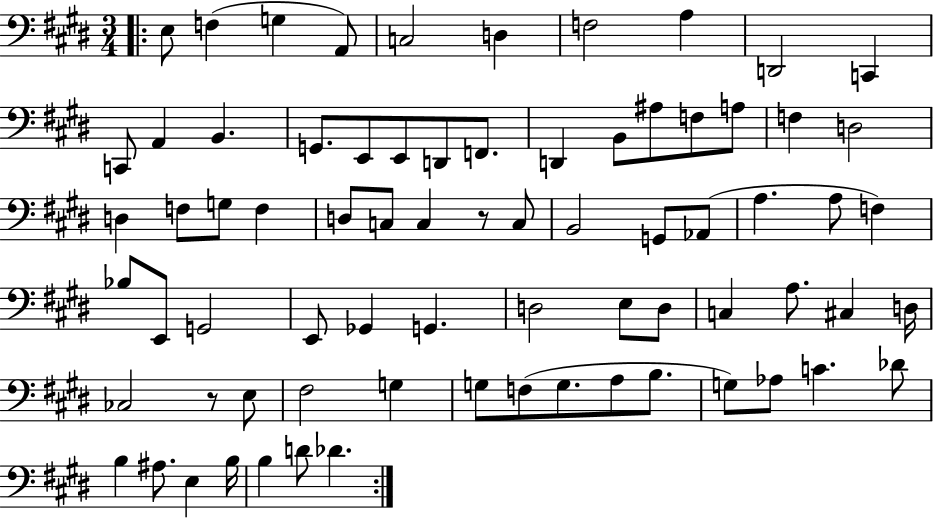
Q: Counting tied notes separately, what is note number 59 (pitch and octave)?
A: G3